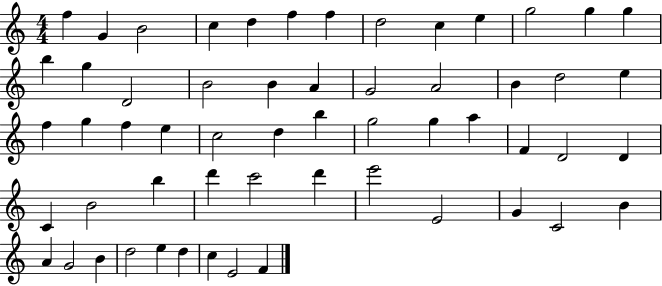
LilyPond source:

{
  \clef treble
  \numericTimeSignature
  \time 4/4
  \key c \major
  f''4 g'4 b'2 | c''4 d''4 f''4 f''4 | d''2 c''4 e''4 | g''2 g''4 g''4 | \break b''4 g''4 d'2 | b'2 b'4 a'4 | g'2 a'2 | b'4 d''2 e''4 | \break f''4 g''4 f''4 e''4 | c''2 d''4 b''4 | g''2 g''4 a''4 | f'4 d'2 d'4 | \break c'4 b'2 b''4 | d'''4 c'''2 d'''4 | e'''2 e'2 | g'4 c'2 b'4 | \break a'4 g'2 b'4 | d''2 e''4 d''4 | c''4 e'2 f'4 | \bar "|."
}